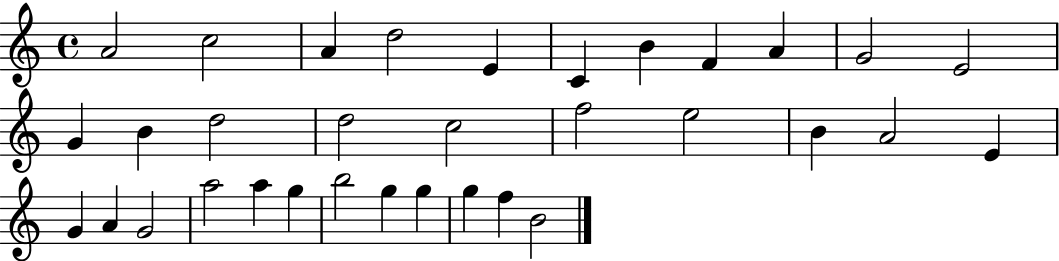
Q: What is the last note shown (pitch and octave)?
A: B4